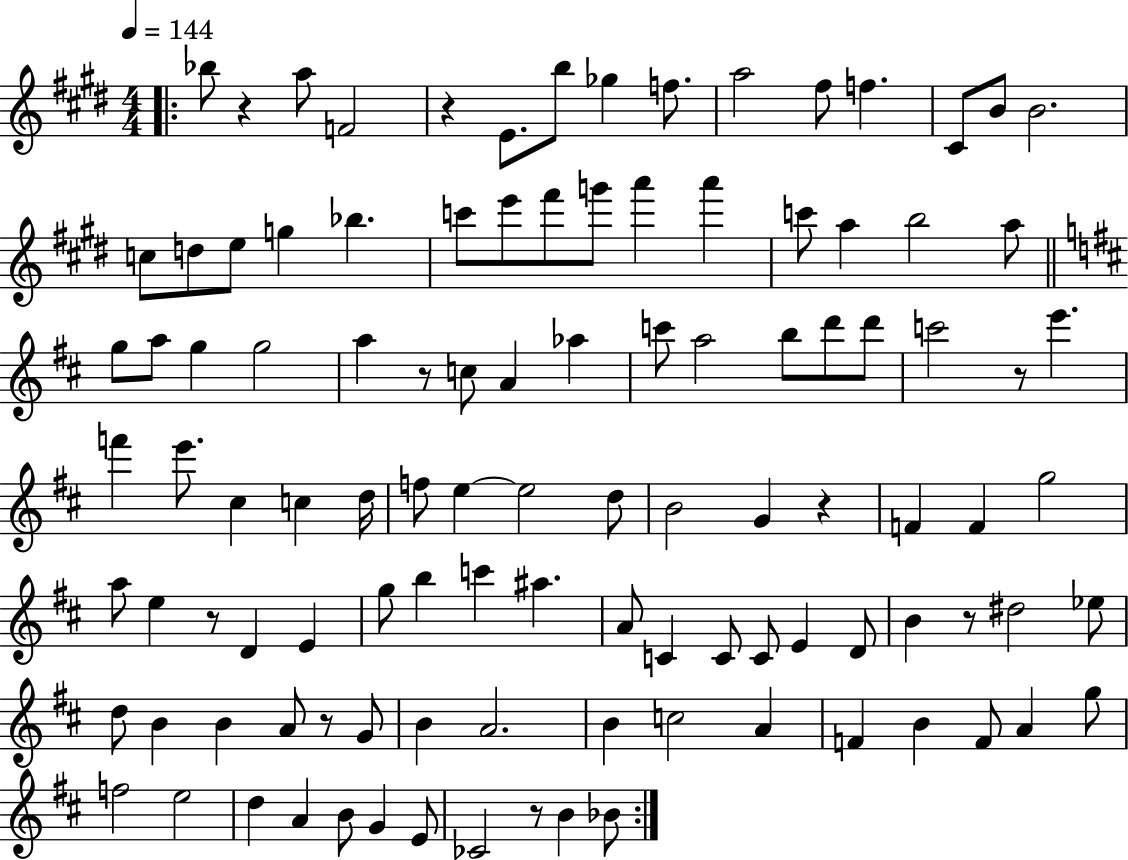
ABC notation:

X:1
T:
M:4/4
L:1/8
Q:1/4=144
K:E
|: _b z2 a =F4 | z2 E3/2 b _g2 =f3/2 | a4 f =f3 | C B B6 |
=c =d e =g2 _b3 | =c' e' f' =g' a'2 a'2 | =c' a2 b4 a ||
K:D
g a g2 g4 | a2 z =c A2 _a2 | =c' a4 b d' d' | =c'4 z e'3 |
=f'2 e'3/2 c2 =c2 d/2 | =f e2- e4 d | B4 G2 z2 | =F2 =F2 g4 |
a e2 z D2 E2 | g b2 =c'2 ^a3 | A =C2 =C =C E2 D | B2 z ^d4 _e |
d B2 B2 A z G | B2 A6 | B2 =c4 A2 | =F2 B2 =F A2 g |
=f4 e4 | d2 A2 B G2 E | _C4 z B2 _B :|